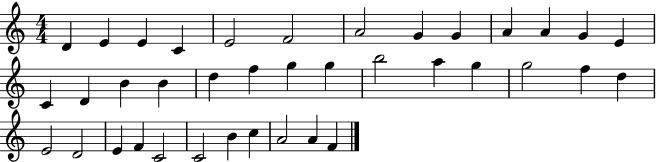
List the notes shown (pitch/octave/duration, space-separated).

D4/q E4/q E4/q C4/q E4/h F4/h A4/h G4/q G4/q A4/q A4/q G4/q E4/q C4/q D4/q B4/q B4/q D5/q F5/q G5/q G5/q B5/h A5/q G5/q G5/h F5/q D5/q E4/h D4/h E4/q F4/q C4/h C4/h B4/q C5/q A4/h A4/q F4/q